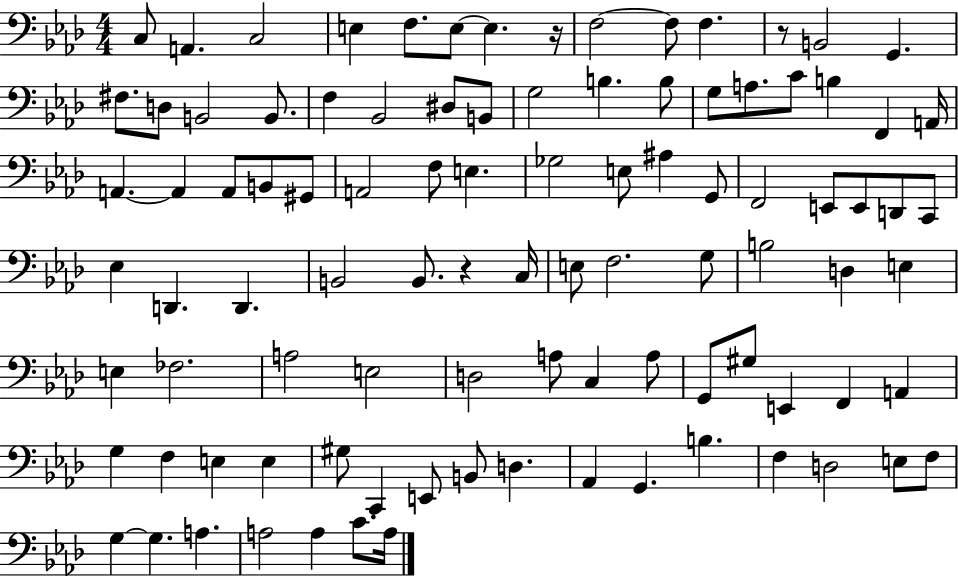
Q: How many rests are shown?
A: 3